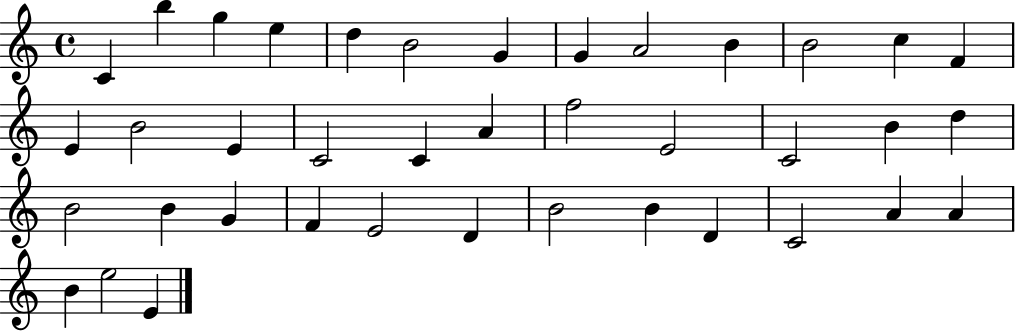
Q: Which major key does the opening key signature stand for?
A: C major